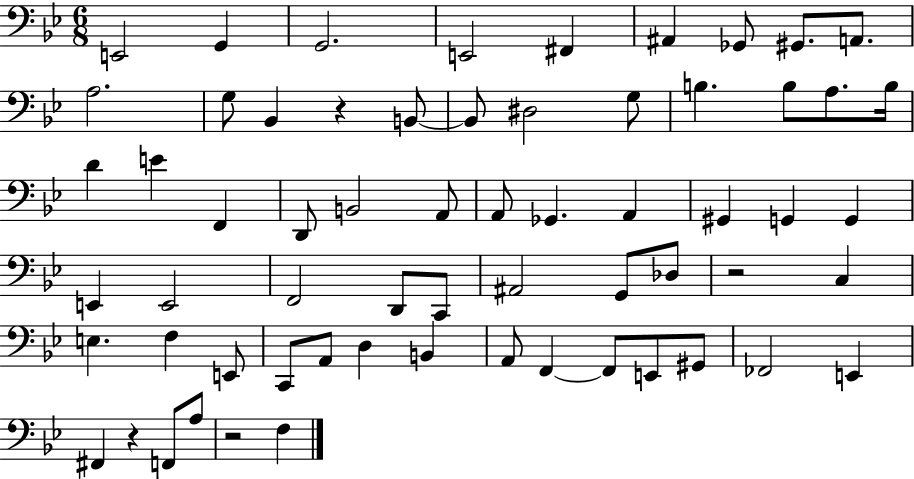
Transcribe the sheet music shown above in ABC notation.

X:1
T:
M:6/8
L:1/8
K:Bb clef=bass
=E,,4 G,,2 | G,,6 | =E,,4 ^F,,2 | ^A,,2 _G,, ^G,,3/2 =A,,3/2 |
A,6 | G, B,,2 z2 =B,,- | =B,, ^D,4 G, | =B,3 =B, A,3/2 =B,/2 |
D2 =E2 F,,2 | D,, =B,,4 A,, | A,, _G,,3 A,,2 | ^G,,2 =G,,2 =G,,2 |
=E,,2 =E,,4 | F,,4 D,, C,, | ^A,,4 G,, _D, | z4 C,2 |
=E,3 F,2 =E,, | C,, A,, D,2 =B,,2 | A,, F,,2- F,, =E,, ^G,, | _F,,4 =E,,2 |
^F,,2 z2 =F,, A, | z4 F,2 |]